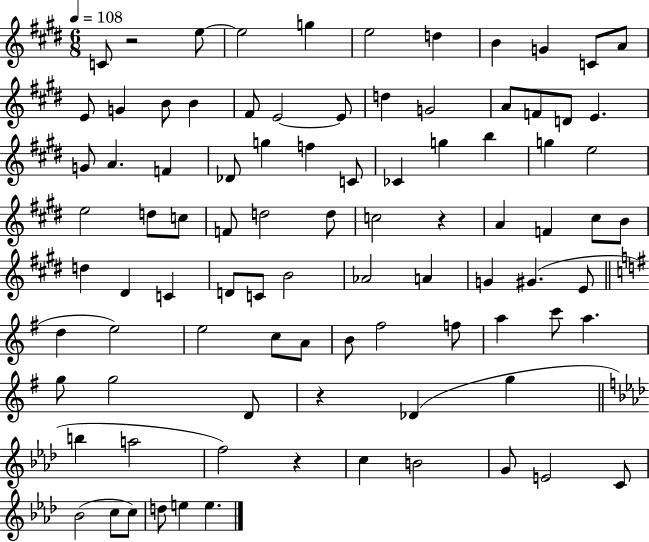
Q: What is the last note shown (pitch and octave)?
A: E5